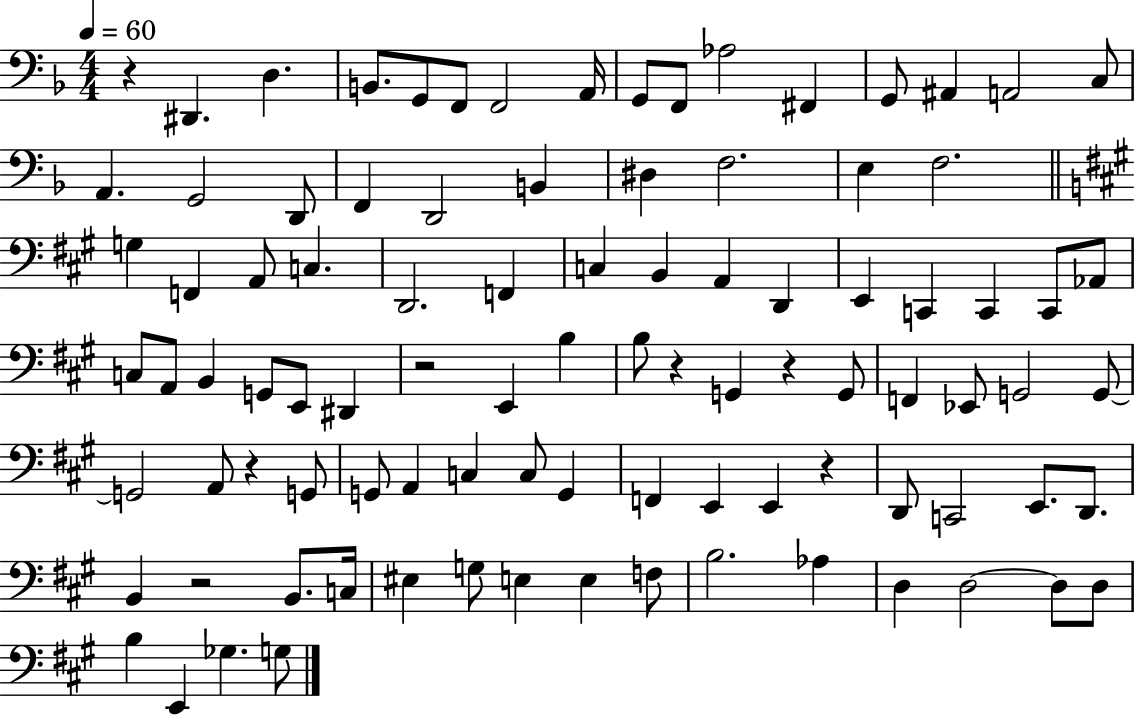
{
  \clef bass
  \numericTimeSignature
  \time 4/4
  \key f \major
  \tempo 4 = 60
  r4 dis,4. d4. | b,8. g,8 f,8 f,2 a,16 | g,8 f,8 aes2 fis,4 | g,8 ais,4 a,2 c8 | \break a,4. g,2 d,8 | f,4 d,2 b,4 | dis4 f2. | e4 f2. | \break \bar "||" \break \key a \major g4 f,4 a,8 c4. | d,2. f,4 | c4 b,4 a,4 d,4 | e,4 c,4 c,4 c,8 aes,8 | \break c8 a,8 b,4 g,8 e,8 dis,4 | r2 e,4 b4 | b8 r4 g,4 r4 g,8 | f,4 ees,8 g,2 g,8~ | \break g,2 a,8 r4 g,8 | g,8 a,4 c4 c8 g,4 | f,4 e,4 e,4 r4 | d,8 c,2 e,8. d,8. | \break b,4 r2 b,8. c16 | eis4 g8 e4 e4 f8 | b2. aes4 | d4 d2~ d8 d8 | \break b4 e,4 ges4. g8 | \bar "|."
}